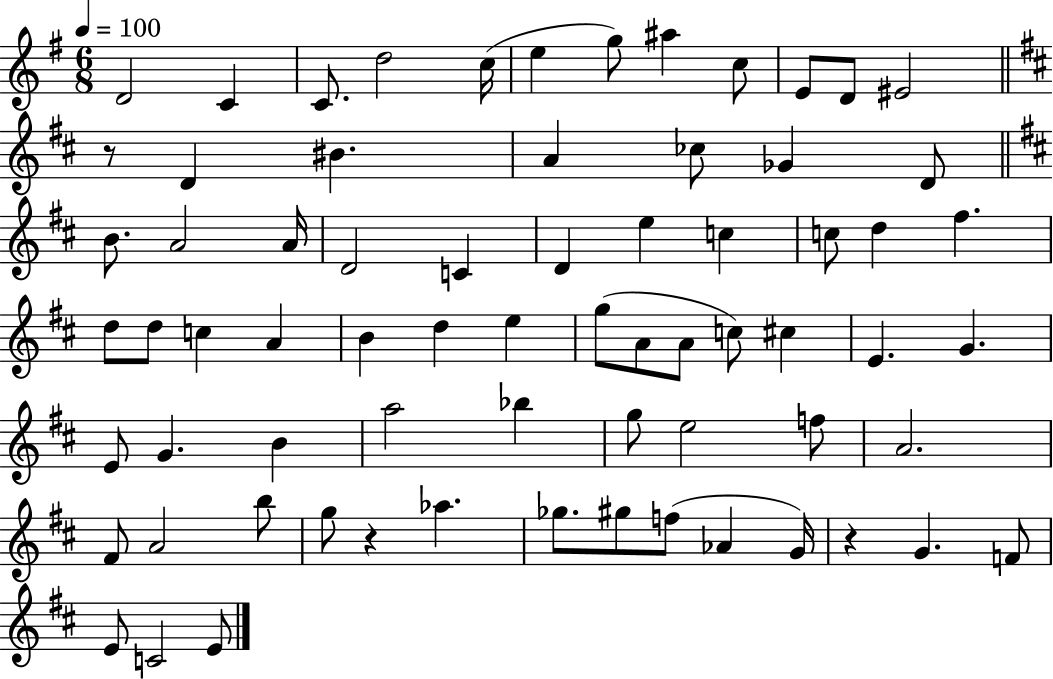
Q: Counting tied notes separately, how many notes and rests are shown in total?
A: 70